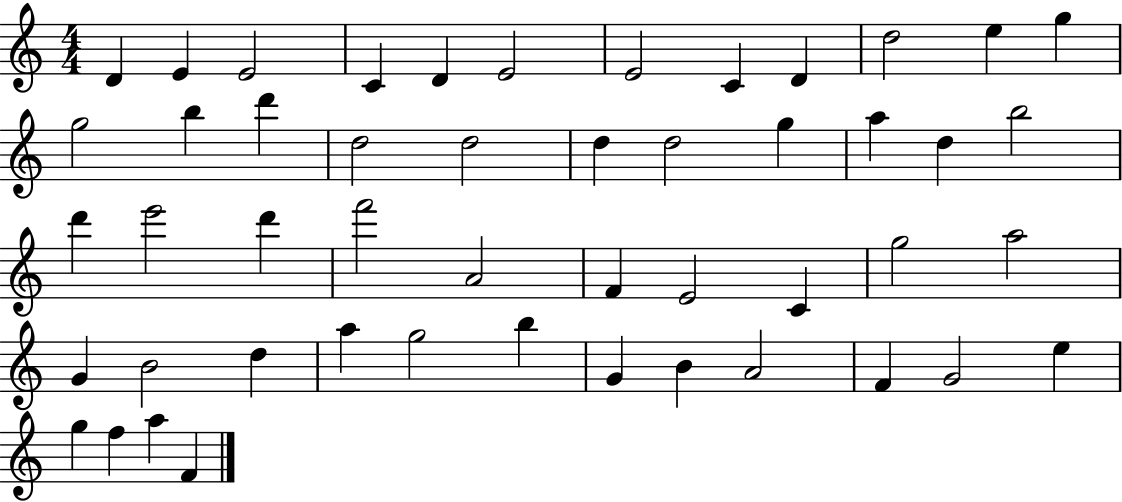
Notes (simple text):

D4/q E4/q E4/h C4/q D4/q E4/h E4/h C4/q D4/q D5/h E5/q G5/q G5/h B5/q D6/q D5/h D5/h D5/q D5/h G5/q A5/q D5/q B5/h D6/q E6/h D6/q F6/h A4/h F4/q E4/h C4/q G5/h A5/h G4/q B4/h D5/q A5/q G5/h B5/q G4/q B4/q A4/h F4/q G4/h E5/q G5/q F5/q A5/q F4/q